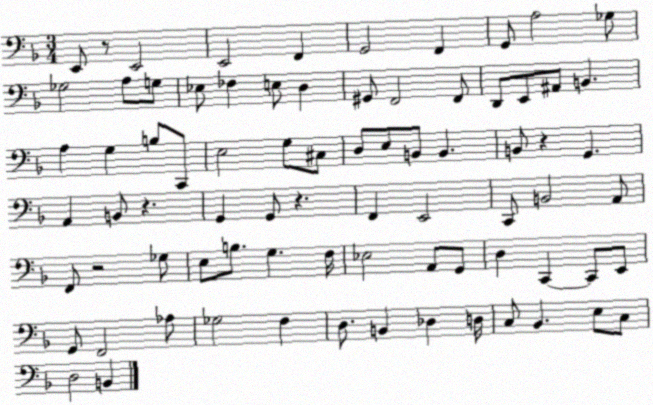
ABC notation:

X:1
T:
M:3/4
L:1/8
K:F clef=bass
E,, z E,,4 | E,,4 F,,2 | G,,4 F,,2 | G,, A,4 _G, |
_G,4 A, =G, | _E, _F,2 =E, D,2 | ^G,, F,,4 F,, | D,, E,, ^A,, =B,,3 |
A,2 G,2 =B, C,, | E,4 G, ^C, | D, E, =B,, =B,,3 | =B,, z2 G,,3 |
A,,2 =B,, z3 | G,,2 G,, z3 | F,,2 E,,4 | C,, =B,,4 A,, |
F,, z4 _G, | E, =B,3/2 G,3 F,/2 | _E,4 A,, G,, | D,2 C,,2- C,, E,, |
G,, F,,4 _A, | _G,4 F,2 | D,3/2 =B,,2 _D,2 =D,/2 | C, B,,3 E, C, |
D,4 =B,,2 |]